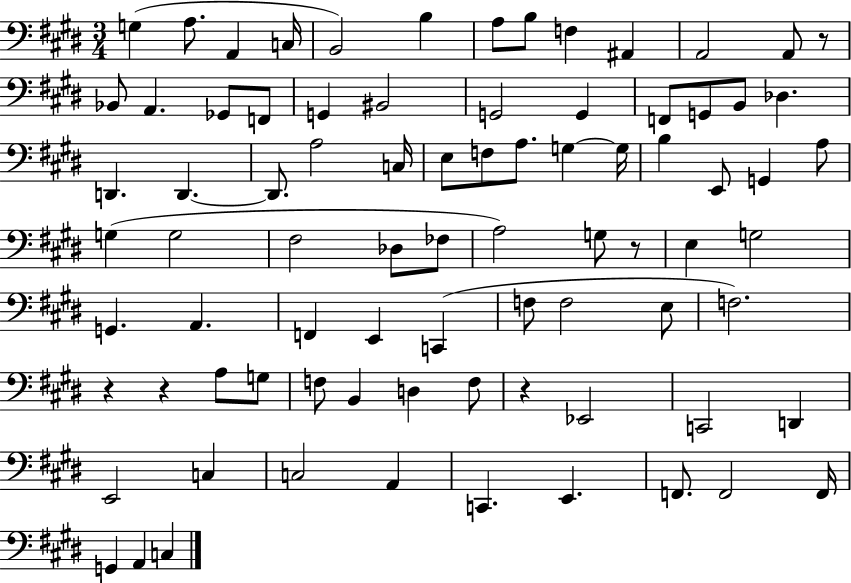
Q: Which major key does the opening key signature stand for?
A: E major